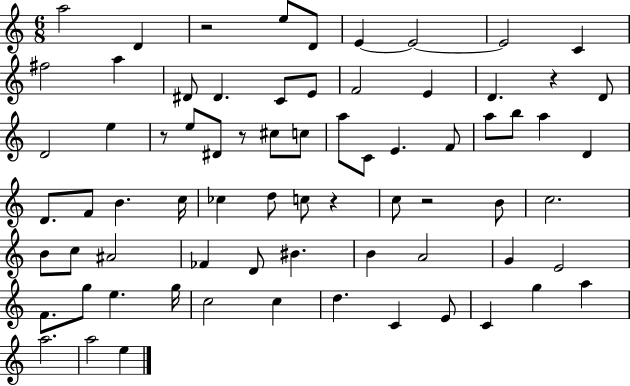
{
  \clef treble
  \numericTimeSignature
  \time 6/8
  \key c \major
  a''2 d'4 | r2 e''8 d'8 | e'4~ e'2~ | e'2 c'4 | \break fis''2 a''4 | dis'8 dis'4. c'8 e'8 | f'2 e'4 | d'4. r4 d'8 | \break d'2 e''4 | r8 e''8 dis'8 r8 cis''8 c''8 | a''8 c'8 e'4. f'8 | a''8 b''8 a''4 d'4 | \break d'8. f'8 b'4. c''16 | ces''4 d''8 c''8 r4 | c''8 r2 b'8 | c''2. | \break b'8 c''8 ais'2 | fes'4 d'8 bis'4. | b'4 a'2 | g'4 e'2 | \break f'8. g''8 e''4. g''16 | c''2 c''4 | d''4. c'4 e'8 | c'4 g''4 a''4 | \break a''2. | a''2 e''4 | \bar "|."
}